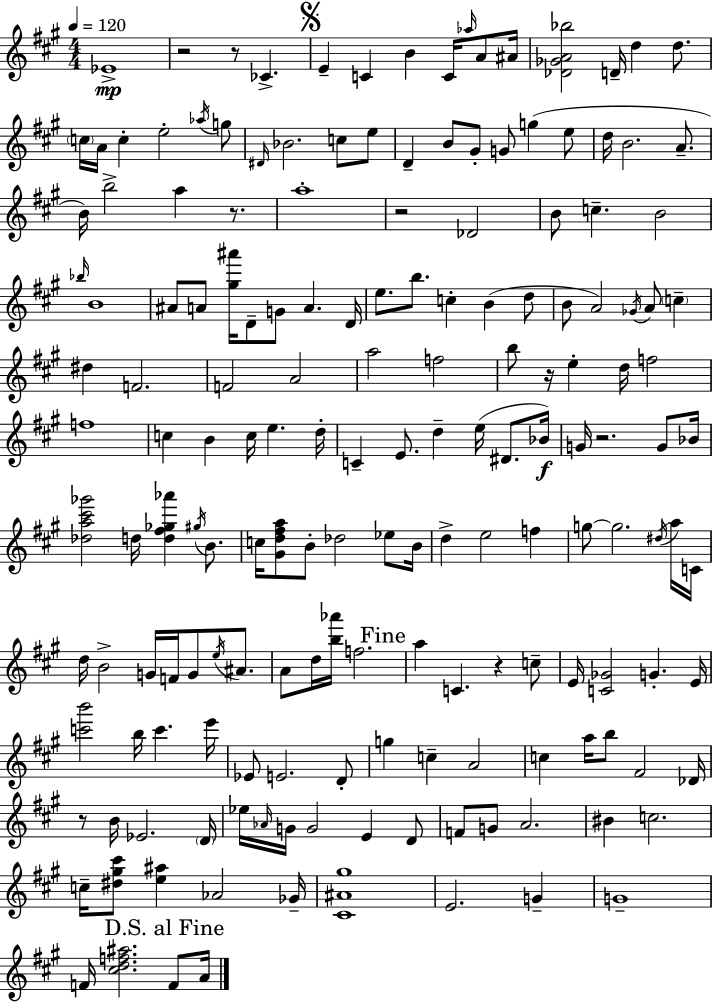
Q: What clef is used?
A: treble